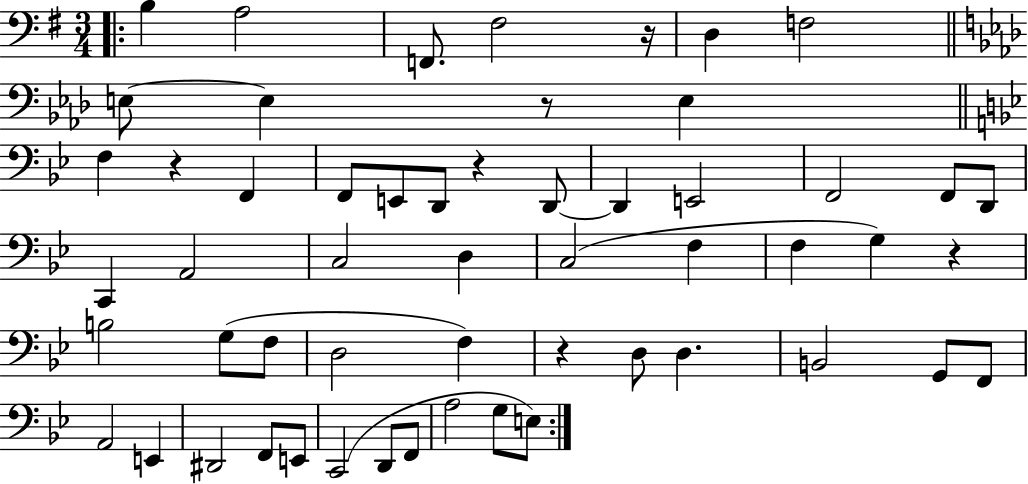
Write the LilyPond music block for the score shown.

{
  \clef bass
  \numericTimeSignature
  \time 3/4
  \key g \major
  \repeat volta 2 { \bar ".|:" b4 a2 | f,8. fis2 r16 | d4 f2 | \bar "||" \break \key f \minor e8~ e4 r8 e4 | \bar "||" \break \key bes \major f4 r4 f,4 | f,8 e,8 d,8 r4 d,8~ | d,4 e,2 | f,2 f,8 d,8 | \break c,4 a,2 | c2 d4 | c2( f4 | f4 g4) r4 | \break b2 g8( f8 | d2 f4) | r4 d8 d4. | b,2 g,8 f,8 | \break a,2 e,4 | dis,2 f,8 e,8 | c,2( d,8 f,8 | a2 g8 e8) | \break }
}